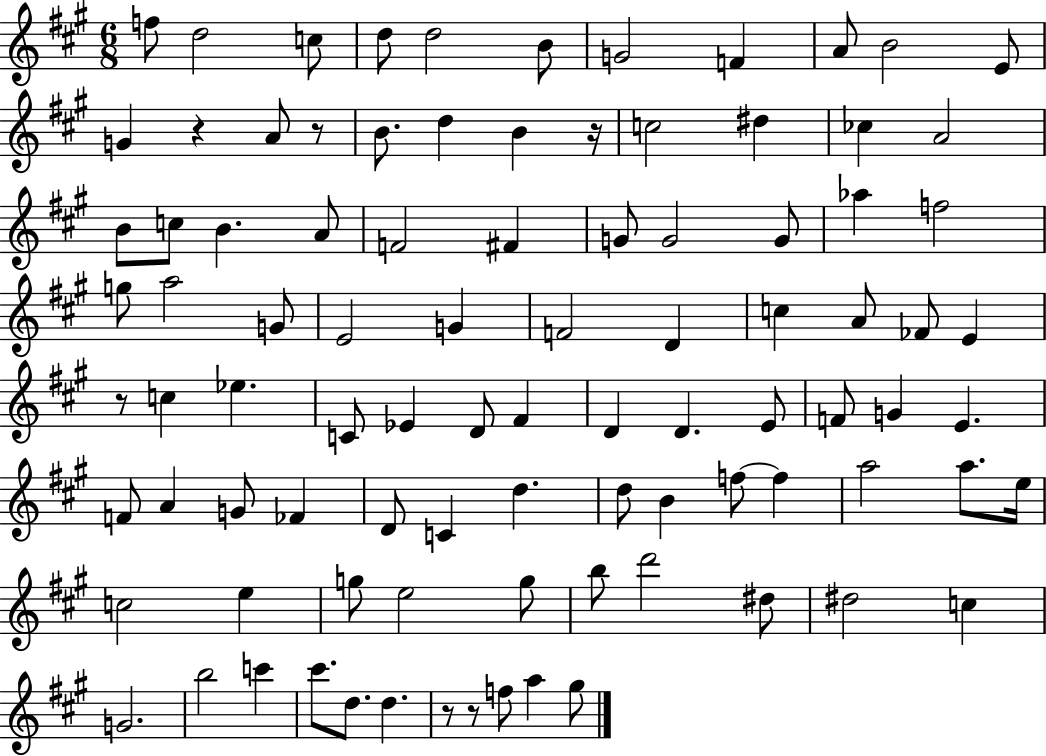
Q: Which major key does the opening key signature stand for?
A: A major